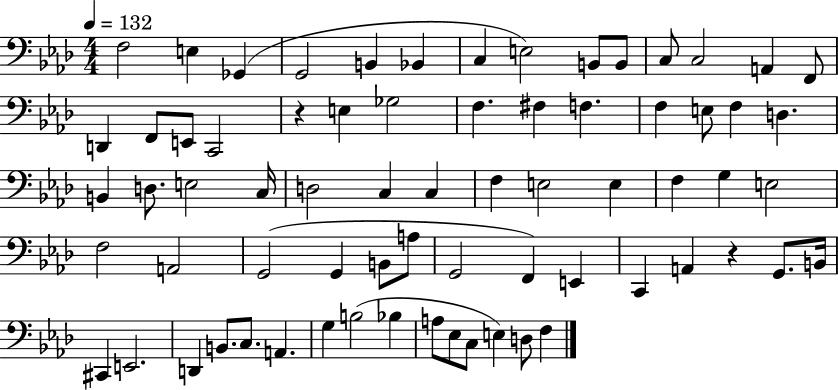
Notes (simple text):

F3/h E3/q Gb2/q G2/h B2/q Bb2/q C3/q E3/h B2/e B2/e C3/e C3/h A2/q F2/e D2/q F2/e E2/e C2/h R/q E3/q Gb3/h F3/q. F#3/q F3/q. F3/q E3/e F3/q D3/q. B2/q D3/e. E3/h C3/s D3/h C3/q C3/q F3/q E3/h E3/q F3/q G3/q E3/h F3/h A2/h G2/h G2/q B2/e A3/e G2/h F2/q E2/q C2/q A2/q R/q G2/e. B2/s C#2/q E2/h. D2/q B2/e. C3/e. A2/q. G3/q B3/h Bb3/q A3/e Eb3/e C3/e E3/q D3/e F3/q